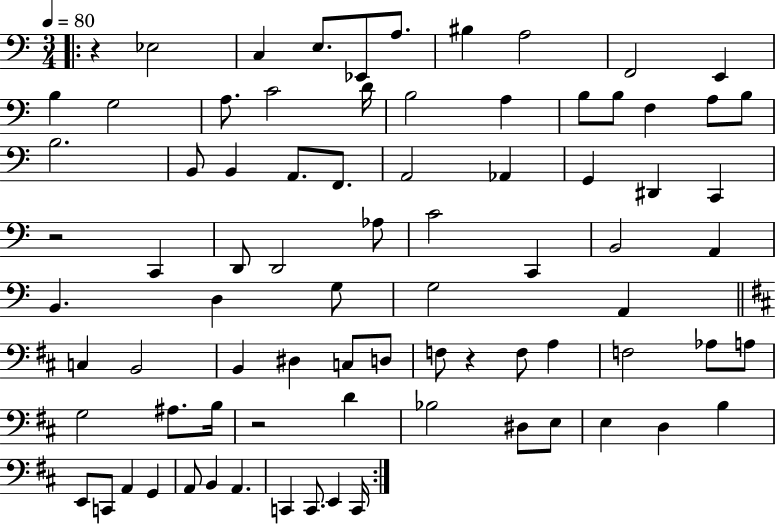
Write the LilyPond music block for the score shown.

{
  \clef bass
  \numericTimeSignature
  \time 3/4
  \key c \major
  \tempo 4 = 80
  \repeat volta 2 { \bar ".|:" r4 ees2 | c4 e8. ees,8 a8. | bis4 a2 | f,2 e,4 | \break b4 g2 | a8. c'2 d'16 | b2 a4 | b8 b8 f4 a8 b8 | \break b2. | b,8 b,4 a,8. f,8. | a,2 aes,4 | g,4 dis,4 c,4 | \break r2 c,4 | d,8 d,2 aes8 | c'2 c,4 | b,2 a,4 | \break b,4. d4 g8 | g2 a,4 | \bar "||" \break \key d \major c4 b,2 | b,4 dis4 c8 d8 | f8 r4 f8 a4 | f2 aes8 a8 | \break g2 ais8. b16 | r2 d'4 | bes2 dis8 e8 | e4 d4 b4 | \break e,8 c,8 a,4 g,4 | a,8 b,4 a,4. | c,4 c,8. e,4 c,16 | }
}